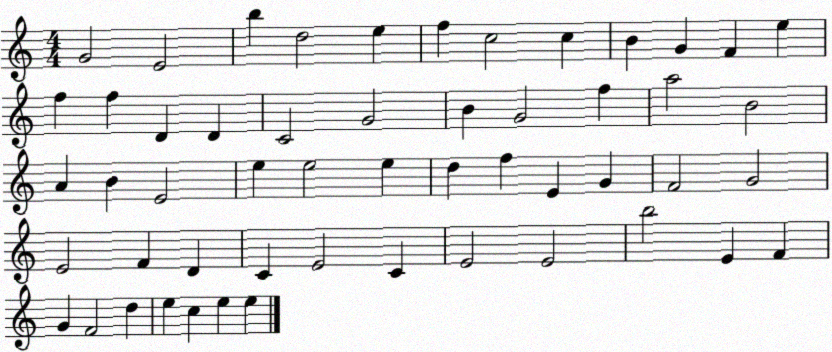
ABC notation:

X:1
T:
M:4/4
L:1/8
K:C
G4 E4 | b2 d4 e2 | f2 c4 c2 | B2 G2 F2 e2 |
f2 f2 D2 D2 | C4 G4 | B2 G4 f2 | a4 B4 |
A2 B2 E4 | e2 e4 e2 | d2 f2 E2 G2 | F4 G4 |
E4 F2 D2 | C2 E4 C2 | E4 E4 | b4 E2 F2 |
G2 F4 d2 | e2 c2 e2 e2 |]